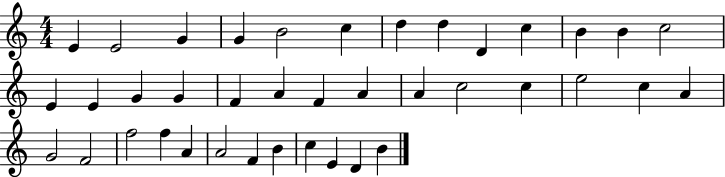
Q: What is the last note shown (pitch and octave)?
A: B4